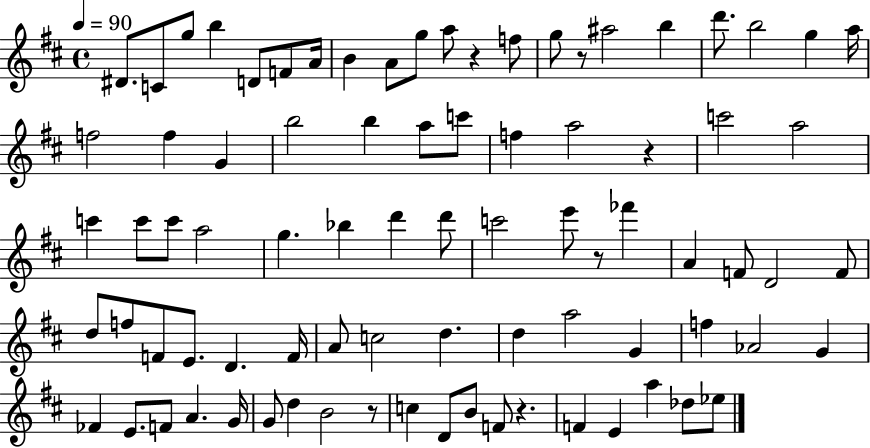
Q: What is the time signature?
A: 4/4